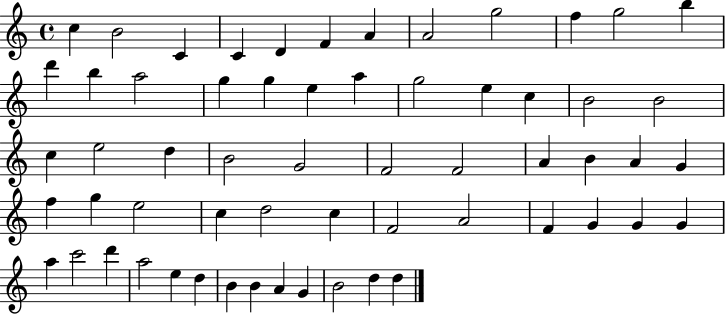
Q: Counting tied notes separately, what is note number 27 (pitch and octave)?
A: D5